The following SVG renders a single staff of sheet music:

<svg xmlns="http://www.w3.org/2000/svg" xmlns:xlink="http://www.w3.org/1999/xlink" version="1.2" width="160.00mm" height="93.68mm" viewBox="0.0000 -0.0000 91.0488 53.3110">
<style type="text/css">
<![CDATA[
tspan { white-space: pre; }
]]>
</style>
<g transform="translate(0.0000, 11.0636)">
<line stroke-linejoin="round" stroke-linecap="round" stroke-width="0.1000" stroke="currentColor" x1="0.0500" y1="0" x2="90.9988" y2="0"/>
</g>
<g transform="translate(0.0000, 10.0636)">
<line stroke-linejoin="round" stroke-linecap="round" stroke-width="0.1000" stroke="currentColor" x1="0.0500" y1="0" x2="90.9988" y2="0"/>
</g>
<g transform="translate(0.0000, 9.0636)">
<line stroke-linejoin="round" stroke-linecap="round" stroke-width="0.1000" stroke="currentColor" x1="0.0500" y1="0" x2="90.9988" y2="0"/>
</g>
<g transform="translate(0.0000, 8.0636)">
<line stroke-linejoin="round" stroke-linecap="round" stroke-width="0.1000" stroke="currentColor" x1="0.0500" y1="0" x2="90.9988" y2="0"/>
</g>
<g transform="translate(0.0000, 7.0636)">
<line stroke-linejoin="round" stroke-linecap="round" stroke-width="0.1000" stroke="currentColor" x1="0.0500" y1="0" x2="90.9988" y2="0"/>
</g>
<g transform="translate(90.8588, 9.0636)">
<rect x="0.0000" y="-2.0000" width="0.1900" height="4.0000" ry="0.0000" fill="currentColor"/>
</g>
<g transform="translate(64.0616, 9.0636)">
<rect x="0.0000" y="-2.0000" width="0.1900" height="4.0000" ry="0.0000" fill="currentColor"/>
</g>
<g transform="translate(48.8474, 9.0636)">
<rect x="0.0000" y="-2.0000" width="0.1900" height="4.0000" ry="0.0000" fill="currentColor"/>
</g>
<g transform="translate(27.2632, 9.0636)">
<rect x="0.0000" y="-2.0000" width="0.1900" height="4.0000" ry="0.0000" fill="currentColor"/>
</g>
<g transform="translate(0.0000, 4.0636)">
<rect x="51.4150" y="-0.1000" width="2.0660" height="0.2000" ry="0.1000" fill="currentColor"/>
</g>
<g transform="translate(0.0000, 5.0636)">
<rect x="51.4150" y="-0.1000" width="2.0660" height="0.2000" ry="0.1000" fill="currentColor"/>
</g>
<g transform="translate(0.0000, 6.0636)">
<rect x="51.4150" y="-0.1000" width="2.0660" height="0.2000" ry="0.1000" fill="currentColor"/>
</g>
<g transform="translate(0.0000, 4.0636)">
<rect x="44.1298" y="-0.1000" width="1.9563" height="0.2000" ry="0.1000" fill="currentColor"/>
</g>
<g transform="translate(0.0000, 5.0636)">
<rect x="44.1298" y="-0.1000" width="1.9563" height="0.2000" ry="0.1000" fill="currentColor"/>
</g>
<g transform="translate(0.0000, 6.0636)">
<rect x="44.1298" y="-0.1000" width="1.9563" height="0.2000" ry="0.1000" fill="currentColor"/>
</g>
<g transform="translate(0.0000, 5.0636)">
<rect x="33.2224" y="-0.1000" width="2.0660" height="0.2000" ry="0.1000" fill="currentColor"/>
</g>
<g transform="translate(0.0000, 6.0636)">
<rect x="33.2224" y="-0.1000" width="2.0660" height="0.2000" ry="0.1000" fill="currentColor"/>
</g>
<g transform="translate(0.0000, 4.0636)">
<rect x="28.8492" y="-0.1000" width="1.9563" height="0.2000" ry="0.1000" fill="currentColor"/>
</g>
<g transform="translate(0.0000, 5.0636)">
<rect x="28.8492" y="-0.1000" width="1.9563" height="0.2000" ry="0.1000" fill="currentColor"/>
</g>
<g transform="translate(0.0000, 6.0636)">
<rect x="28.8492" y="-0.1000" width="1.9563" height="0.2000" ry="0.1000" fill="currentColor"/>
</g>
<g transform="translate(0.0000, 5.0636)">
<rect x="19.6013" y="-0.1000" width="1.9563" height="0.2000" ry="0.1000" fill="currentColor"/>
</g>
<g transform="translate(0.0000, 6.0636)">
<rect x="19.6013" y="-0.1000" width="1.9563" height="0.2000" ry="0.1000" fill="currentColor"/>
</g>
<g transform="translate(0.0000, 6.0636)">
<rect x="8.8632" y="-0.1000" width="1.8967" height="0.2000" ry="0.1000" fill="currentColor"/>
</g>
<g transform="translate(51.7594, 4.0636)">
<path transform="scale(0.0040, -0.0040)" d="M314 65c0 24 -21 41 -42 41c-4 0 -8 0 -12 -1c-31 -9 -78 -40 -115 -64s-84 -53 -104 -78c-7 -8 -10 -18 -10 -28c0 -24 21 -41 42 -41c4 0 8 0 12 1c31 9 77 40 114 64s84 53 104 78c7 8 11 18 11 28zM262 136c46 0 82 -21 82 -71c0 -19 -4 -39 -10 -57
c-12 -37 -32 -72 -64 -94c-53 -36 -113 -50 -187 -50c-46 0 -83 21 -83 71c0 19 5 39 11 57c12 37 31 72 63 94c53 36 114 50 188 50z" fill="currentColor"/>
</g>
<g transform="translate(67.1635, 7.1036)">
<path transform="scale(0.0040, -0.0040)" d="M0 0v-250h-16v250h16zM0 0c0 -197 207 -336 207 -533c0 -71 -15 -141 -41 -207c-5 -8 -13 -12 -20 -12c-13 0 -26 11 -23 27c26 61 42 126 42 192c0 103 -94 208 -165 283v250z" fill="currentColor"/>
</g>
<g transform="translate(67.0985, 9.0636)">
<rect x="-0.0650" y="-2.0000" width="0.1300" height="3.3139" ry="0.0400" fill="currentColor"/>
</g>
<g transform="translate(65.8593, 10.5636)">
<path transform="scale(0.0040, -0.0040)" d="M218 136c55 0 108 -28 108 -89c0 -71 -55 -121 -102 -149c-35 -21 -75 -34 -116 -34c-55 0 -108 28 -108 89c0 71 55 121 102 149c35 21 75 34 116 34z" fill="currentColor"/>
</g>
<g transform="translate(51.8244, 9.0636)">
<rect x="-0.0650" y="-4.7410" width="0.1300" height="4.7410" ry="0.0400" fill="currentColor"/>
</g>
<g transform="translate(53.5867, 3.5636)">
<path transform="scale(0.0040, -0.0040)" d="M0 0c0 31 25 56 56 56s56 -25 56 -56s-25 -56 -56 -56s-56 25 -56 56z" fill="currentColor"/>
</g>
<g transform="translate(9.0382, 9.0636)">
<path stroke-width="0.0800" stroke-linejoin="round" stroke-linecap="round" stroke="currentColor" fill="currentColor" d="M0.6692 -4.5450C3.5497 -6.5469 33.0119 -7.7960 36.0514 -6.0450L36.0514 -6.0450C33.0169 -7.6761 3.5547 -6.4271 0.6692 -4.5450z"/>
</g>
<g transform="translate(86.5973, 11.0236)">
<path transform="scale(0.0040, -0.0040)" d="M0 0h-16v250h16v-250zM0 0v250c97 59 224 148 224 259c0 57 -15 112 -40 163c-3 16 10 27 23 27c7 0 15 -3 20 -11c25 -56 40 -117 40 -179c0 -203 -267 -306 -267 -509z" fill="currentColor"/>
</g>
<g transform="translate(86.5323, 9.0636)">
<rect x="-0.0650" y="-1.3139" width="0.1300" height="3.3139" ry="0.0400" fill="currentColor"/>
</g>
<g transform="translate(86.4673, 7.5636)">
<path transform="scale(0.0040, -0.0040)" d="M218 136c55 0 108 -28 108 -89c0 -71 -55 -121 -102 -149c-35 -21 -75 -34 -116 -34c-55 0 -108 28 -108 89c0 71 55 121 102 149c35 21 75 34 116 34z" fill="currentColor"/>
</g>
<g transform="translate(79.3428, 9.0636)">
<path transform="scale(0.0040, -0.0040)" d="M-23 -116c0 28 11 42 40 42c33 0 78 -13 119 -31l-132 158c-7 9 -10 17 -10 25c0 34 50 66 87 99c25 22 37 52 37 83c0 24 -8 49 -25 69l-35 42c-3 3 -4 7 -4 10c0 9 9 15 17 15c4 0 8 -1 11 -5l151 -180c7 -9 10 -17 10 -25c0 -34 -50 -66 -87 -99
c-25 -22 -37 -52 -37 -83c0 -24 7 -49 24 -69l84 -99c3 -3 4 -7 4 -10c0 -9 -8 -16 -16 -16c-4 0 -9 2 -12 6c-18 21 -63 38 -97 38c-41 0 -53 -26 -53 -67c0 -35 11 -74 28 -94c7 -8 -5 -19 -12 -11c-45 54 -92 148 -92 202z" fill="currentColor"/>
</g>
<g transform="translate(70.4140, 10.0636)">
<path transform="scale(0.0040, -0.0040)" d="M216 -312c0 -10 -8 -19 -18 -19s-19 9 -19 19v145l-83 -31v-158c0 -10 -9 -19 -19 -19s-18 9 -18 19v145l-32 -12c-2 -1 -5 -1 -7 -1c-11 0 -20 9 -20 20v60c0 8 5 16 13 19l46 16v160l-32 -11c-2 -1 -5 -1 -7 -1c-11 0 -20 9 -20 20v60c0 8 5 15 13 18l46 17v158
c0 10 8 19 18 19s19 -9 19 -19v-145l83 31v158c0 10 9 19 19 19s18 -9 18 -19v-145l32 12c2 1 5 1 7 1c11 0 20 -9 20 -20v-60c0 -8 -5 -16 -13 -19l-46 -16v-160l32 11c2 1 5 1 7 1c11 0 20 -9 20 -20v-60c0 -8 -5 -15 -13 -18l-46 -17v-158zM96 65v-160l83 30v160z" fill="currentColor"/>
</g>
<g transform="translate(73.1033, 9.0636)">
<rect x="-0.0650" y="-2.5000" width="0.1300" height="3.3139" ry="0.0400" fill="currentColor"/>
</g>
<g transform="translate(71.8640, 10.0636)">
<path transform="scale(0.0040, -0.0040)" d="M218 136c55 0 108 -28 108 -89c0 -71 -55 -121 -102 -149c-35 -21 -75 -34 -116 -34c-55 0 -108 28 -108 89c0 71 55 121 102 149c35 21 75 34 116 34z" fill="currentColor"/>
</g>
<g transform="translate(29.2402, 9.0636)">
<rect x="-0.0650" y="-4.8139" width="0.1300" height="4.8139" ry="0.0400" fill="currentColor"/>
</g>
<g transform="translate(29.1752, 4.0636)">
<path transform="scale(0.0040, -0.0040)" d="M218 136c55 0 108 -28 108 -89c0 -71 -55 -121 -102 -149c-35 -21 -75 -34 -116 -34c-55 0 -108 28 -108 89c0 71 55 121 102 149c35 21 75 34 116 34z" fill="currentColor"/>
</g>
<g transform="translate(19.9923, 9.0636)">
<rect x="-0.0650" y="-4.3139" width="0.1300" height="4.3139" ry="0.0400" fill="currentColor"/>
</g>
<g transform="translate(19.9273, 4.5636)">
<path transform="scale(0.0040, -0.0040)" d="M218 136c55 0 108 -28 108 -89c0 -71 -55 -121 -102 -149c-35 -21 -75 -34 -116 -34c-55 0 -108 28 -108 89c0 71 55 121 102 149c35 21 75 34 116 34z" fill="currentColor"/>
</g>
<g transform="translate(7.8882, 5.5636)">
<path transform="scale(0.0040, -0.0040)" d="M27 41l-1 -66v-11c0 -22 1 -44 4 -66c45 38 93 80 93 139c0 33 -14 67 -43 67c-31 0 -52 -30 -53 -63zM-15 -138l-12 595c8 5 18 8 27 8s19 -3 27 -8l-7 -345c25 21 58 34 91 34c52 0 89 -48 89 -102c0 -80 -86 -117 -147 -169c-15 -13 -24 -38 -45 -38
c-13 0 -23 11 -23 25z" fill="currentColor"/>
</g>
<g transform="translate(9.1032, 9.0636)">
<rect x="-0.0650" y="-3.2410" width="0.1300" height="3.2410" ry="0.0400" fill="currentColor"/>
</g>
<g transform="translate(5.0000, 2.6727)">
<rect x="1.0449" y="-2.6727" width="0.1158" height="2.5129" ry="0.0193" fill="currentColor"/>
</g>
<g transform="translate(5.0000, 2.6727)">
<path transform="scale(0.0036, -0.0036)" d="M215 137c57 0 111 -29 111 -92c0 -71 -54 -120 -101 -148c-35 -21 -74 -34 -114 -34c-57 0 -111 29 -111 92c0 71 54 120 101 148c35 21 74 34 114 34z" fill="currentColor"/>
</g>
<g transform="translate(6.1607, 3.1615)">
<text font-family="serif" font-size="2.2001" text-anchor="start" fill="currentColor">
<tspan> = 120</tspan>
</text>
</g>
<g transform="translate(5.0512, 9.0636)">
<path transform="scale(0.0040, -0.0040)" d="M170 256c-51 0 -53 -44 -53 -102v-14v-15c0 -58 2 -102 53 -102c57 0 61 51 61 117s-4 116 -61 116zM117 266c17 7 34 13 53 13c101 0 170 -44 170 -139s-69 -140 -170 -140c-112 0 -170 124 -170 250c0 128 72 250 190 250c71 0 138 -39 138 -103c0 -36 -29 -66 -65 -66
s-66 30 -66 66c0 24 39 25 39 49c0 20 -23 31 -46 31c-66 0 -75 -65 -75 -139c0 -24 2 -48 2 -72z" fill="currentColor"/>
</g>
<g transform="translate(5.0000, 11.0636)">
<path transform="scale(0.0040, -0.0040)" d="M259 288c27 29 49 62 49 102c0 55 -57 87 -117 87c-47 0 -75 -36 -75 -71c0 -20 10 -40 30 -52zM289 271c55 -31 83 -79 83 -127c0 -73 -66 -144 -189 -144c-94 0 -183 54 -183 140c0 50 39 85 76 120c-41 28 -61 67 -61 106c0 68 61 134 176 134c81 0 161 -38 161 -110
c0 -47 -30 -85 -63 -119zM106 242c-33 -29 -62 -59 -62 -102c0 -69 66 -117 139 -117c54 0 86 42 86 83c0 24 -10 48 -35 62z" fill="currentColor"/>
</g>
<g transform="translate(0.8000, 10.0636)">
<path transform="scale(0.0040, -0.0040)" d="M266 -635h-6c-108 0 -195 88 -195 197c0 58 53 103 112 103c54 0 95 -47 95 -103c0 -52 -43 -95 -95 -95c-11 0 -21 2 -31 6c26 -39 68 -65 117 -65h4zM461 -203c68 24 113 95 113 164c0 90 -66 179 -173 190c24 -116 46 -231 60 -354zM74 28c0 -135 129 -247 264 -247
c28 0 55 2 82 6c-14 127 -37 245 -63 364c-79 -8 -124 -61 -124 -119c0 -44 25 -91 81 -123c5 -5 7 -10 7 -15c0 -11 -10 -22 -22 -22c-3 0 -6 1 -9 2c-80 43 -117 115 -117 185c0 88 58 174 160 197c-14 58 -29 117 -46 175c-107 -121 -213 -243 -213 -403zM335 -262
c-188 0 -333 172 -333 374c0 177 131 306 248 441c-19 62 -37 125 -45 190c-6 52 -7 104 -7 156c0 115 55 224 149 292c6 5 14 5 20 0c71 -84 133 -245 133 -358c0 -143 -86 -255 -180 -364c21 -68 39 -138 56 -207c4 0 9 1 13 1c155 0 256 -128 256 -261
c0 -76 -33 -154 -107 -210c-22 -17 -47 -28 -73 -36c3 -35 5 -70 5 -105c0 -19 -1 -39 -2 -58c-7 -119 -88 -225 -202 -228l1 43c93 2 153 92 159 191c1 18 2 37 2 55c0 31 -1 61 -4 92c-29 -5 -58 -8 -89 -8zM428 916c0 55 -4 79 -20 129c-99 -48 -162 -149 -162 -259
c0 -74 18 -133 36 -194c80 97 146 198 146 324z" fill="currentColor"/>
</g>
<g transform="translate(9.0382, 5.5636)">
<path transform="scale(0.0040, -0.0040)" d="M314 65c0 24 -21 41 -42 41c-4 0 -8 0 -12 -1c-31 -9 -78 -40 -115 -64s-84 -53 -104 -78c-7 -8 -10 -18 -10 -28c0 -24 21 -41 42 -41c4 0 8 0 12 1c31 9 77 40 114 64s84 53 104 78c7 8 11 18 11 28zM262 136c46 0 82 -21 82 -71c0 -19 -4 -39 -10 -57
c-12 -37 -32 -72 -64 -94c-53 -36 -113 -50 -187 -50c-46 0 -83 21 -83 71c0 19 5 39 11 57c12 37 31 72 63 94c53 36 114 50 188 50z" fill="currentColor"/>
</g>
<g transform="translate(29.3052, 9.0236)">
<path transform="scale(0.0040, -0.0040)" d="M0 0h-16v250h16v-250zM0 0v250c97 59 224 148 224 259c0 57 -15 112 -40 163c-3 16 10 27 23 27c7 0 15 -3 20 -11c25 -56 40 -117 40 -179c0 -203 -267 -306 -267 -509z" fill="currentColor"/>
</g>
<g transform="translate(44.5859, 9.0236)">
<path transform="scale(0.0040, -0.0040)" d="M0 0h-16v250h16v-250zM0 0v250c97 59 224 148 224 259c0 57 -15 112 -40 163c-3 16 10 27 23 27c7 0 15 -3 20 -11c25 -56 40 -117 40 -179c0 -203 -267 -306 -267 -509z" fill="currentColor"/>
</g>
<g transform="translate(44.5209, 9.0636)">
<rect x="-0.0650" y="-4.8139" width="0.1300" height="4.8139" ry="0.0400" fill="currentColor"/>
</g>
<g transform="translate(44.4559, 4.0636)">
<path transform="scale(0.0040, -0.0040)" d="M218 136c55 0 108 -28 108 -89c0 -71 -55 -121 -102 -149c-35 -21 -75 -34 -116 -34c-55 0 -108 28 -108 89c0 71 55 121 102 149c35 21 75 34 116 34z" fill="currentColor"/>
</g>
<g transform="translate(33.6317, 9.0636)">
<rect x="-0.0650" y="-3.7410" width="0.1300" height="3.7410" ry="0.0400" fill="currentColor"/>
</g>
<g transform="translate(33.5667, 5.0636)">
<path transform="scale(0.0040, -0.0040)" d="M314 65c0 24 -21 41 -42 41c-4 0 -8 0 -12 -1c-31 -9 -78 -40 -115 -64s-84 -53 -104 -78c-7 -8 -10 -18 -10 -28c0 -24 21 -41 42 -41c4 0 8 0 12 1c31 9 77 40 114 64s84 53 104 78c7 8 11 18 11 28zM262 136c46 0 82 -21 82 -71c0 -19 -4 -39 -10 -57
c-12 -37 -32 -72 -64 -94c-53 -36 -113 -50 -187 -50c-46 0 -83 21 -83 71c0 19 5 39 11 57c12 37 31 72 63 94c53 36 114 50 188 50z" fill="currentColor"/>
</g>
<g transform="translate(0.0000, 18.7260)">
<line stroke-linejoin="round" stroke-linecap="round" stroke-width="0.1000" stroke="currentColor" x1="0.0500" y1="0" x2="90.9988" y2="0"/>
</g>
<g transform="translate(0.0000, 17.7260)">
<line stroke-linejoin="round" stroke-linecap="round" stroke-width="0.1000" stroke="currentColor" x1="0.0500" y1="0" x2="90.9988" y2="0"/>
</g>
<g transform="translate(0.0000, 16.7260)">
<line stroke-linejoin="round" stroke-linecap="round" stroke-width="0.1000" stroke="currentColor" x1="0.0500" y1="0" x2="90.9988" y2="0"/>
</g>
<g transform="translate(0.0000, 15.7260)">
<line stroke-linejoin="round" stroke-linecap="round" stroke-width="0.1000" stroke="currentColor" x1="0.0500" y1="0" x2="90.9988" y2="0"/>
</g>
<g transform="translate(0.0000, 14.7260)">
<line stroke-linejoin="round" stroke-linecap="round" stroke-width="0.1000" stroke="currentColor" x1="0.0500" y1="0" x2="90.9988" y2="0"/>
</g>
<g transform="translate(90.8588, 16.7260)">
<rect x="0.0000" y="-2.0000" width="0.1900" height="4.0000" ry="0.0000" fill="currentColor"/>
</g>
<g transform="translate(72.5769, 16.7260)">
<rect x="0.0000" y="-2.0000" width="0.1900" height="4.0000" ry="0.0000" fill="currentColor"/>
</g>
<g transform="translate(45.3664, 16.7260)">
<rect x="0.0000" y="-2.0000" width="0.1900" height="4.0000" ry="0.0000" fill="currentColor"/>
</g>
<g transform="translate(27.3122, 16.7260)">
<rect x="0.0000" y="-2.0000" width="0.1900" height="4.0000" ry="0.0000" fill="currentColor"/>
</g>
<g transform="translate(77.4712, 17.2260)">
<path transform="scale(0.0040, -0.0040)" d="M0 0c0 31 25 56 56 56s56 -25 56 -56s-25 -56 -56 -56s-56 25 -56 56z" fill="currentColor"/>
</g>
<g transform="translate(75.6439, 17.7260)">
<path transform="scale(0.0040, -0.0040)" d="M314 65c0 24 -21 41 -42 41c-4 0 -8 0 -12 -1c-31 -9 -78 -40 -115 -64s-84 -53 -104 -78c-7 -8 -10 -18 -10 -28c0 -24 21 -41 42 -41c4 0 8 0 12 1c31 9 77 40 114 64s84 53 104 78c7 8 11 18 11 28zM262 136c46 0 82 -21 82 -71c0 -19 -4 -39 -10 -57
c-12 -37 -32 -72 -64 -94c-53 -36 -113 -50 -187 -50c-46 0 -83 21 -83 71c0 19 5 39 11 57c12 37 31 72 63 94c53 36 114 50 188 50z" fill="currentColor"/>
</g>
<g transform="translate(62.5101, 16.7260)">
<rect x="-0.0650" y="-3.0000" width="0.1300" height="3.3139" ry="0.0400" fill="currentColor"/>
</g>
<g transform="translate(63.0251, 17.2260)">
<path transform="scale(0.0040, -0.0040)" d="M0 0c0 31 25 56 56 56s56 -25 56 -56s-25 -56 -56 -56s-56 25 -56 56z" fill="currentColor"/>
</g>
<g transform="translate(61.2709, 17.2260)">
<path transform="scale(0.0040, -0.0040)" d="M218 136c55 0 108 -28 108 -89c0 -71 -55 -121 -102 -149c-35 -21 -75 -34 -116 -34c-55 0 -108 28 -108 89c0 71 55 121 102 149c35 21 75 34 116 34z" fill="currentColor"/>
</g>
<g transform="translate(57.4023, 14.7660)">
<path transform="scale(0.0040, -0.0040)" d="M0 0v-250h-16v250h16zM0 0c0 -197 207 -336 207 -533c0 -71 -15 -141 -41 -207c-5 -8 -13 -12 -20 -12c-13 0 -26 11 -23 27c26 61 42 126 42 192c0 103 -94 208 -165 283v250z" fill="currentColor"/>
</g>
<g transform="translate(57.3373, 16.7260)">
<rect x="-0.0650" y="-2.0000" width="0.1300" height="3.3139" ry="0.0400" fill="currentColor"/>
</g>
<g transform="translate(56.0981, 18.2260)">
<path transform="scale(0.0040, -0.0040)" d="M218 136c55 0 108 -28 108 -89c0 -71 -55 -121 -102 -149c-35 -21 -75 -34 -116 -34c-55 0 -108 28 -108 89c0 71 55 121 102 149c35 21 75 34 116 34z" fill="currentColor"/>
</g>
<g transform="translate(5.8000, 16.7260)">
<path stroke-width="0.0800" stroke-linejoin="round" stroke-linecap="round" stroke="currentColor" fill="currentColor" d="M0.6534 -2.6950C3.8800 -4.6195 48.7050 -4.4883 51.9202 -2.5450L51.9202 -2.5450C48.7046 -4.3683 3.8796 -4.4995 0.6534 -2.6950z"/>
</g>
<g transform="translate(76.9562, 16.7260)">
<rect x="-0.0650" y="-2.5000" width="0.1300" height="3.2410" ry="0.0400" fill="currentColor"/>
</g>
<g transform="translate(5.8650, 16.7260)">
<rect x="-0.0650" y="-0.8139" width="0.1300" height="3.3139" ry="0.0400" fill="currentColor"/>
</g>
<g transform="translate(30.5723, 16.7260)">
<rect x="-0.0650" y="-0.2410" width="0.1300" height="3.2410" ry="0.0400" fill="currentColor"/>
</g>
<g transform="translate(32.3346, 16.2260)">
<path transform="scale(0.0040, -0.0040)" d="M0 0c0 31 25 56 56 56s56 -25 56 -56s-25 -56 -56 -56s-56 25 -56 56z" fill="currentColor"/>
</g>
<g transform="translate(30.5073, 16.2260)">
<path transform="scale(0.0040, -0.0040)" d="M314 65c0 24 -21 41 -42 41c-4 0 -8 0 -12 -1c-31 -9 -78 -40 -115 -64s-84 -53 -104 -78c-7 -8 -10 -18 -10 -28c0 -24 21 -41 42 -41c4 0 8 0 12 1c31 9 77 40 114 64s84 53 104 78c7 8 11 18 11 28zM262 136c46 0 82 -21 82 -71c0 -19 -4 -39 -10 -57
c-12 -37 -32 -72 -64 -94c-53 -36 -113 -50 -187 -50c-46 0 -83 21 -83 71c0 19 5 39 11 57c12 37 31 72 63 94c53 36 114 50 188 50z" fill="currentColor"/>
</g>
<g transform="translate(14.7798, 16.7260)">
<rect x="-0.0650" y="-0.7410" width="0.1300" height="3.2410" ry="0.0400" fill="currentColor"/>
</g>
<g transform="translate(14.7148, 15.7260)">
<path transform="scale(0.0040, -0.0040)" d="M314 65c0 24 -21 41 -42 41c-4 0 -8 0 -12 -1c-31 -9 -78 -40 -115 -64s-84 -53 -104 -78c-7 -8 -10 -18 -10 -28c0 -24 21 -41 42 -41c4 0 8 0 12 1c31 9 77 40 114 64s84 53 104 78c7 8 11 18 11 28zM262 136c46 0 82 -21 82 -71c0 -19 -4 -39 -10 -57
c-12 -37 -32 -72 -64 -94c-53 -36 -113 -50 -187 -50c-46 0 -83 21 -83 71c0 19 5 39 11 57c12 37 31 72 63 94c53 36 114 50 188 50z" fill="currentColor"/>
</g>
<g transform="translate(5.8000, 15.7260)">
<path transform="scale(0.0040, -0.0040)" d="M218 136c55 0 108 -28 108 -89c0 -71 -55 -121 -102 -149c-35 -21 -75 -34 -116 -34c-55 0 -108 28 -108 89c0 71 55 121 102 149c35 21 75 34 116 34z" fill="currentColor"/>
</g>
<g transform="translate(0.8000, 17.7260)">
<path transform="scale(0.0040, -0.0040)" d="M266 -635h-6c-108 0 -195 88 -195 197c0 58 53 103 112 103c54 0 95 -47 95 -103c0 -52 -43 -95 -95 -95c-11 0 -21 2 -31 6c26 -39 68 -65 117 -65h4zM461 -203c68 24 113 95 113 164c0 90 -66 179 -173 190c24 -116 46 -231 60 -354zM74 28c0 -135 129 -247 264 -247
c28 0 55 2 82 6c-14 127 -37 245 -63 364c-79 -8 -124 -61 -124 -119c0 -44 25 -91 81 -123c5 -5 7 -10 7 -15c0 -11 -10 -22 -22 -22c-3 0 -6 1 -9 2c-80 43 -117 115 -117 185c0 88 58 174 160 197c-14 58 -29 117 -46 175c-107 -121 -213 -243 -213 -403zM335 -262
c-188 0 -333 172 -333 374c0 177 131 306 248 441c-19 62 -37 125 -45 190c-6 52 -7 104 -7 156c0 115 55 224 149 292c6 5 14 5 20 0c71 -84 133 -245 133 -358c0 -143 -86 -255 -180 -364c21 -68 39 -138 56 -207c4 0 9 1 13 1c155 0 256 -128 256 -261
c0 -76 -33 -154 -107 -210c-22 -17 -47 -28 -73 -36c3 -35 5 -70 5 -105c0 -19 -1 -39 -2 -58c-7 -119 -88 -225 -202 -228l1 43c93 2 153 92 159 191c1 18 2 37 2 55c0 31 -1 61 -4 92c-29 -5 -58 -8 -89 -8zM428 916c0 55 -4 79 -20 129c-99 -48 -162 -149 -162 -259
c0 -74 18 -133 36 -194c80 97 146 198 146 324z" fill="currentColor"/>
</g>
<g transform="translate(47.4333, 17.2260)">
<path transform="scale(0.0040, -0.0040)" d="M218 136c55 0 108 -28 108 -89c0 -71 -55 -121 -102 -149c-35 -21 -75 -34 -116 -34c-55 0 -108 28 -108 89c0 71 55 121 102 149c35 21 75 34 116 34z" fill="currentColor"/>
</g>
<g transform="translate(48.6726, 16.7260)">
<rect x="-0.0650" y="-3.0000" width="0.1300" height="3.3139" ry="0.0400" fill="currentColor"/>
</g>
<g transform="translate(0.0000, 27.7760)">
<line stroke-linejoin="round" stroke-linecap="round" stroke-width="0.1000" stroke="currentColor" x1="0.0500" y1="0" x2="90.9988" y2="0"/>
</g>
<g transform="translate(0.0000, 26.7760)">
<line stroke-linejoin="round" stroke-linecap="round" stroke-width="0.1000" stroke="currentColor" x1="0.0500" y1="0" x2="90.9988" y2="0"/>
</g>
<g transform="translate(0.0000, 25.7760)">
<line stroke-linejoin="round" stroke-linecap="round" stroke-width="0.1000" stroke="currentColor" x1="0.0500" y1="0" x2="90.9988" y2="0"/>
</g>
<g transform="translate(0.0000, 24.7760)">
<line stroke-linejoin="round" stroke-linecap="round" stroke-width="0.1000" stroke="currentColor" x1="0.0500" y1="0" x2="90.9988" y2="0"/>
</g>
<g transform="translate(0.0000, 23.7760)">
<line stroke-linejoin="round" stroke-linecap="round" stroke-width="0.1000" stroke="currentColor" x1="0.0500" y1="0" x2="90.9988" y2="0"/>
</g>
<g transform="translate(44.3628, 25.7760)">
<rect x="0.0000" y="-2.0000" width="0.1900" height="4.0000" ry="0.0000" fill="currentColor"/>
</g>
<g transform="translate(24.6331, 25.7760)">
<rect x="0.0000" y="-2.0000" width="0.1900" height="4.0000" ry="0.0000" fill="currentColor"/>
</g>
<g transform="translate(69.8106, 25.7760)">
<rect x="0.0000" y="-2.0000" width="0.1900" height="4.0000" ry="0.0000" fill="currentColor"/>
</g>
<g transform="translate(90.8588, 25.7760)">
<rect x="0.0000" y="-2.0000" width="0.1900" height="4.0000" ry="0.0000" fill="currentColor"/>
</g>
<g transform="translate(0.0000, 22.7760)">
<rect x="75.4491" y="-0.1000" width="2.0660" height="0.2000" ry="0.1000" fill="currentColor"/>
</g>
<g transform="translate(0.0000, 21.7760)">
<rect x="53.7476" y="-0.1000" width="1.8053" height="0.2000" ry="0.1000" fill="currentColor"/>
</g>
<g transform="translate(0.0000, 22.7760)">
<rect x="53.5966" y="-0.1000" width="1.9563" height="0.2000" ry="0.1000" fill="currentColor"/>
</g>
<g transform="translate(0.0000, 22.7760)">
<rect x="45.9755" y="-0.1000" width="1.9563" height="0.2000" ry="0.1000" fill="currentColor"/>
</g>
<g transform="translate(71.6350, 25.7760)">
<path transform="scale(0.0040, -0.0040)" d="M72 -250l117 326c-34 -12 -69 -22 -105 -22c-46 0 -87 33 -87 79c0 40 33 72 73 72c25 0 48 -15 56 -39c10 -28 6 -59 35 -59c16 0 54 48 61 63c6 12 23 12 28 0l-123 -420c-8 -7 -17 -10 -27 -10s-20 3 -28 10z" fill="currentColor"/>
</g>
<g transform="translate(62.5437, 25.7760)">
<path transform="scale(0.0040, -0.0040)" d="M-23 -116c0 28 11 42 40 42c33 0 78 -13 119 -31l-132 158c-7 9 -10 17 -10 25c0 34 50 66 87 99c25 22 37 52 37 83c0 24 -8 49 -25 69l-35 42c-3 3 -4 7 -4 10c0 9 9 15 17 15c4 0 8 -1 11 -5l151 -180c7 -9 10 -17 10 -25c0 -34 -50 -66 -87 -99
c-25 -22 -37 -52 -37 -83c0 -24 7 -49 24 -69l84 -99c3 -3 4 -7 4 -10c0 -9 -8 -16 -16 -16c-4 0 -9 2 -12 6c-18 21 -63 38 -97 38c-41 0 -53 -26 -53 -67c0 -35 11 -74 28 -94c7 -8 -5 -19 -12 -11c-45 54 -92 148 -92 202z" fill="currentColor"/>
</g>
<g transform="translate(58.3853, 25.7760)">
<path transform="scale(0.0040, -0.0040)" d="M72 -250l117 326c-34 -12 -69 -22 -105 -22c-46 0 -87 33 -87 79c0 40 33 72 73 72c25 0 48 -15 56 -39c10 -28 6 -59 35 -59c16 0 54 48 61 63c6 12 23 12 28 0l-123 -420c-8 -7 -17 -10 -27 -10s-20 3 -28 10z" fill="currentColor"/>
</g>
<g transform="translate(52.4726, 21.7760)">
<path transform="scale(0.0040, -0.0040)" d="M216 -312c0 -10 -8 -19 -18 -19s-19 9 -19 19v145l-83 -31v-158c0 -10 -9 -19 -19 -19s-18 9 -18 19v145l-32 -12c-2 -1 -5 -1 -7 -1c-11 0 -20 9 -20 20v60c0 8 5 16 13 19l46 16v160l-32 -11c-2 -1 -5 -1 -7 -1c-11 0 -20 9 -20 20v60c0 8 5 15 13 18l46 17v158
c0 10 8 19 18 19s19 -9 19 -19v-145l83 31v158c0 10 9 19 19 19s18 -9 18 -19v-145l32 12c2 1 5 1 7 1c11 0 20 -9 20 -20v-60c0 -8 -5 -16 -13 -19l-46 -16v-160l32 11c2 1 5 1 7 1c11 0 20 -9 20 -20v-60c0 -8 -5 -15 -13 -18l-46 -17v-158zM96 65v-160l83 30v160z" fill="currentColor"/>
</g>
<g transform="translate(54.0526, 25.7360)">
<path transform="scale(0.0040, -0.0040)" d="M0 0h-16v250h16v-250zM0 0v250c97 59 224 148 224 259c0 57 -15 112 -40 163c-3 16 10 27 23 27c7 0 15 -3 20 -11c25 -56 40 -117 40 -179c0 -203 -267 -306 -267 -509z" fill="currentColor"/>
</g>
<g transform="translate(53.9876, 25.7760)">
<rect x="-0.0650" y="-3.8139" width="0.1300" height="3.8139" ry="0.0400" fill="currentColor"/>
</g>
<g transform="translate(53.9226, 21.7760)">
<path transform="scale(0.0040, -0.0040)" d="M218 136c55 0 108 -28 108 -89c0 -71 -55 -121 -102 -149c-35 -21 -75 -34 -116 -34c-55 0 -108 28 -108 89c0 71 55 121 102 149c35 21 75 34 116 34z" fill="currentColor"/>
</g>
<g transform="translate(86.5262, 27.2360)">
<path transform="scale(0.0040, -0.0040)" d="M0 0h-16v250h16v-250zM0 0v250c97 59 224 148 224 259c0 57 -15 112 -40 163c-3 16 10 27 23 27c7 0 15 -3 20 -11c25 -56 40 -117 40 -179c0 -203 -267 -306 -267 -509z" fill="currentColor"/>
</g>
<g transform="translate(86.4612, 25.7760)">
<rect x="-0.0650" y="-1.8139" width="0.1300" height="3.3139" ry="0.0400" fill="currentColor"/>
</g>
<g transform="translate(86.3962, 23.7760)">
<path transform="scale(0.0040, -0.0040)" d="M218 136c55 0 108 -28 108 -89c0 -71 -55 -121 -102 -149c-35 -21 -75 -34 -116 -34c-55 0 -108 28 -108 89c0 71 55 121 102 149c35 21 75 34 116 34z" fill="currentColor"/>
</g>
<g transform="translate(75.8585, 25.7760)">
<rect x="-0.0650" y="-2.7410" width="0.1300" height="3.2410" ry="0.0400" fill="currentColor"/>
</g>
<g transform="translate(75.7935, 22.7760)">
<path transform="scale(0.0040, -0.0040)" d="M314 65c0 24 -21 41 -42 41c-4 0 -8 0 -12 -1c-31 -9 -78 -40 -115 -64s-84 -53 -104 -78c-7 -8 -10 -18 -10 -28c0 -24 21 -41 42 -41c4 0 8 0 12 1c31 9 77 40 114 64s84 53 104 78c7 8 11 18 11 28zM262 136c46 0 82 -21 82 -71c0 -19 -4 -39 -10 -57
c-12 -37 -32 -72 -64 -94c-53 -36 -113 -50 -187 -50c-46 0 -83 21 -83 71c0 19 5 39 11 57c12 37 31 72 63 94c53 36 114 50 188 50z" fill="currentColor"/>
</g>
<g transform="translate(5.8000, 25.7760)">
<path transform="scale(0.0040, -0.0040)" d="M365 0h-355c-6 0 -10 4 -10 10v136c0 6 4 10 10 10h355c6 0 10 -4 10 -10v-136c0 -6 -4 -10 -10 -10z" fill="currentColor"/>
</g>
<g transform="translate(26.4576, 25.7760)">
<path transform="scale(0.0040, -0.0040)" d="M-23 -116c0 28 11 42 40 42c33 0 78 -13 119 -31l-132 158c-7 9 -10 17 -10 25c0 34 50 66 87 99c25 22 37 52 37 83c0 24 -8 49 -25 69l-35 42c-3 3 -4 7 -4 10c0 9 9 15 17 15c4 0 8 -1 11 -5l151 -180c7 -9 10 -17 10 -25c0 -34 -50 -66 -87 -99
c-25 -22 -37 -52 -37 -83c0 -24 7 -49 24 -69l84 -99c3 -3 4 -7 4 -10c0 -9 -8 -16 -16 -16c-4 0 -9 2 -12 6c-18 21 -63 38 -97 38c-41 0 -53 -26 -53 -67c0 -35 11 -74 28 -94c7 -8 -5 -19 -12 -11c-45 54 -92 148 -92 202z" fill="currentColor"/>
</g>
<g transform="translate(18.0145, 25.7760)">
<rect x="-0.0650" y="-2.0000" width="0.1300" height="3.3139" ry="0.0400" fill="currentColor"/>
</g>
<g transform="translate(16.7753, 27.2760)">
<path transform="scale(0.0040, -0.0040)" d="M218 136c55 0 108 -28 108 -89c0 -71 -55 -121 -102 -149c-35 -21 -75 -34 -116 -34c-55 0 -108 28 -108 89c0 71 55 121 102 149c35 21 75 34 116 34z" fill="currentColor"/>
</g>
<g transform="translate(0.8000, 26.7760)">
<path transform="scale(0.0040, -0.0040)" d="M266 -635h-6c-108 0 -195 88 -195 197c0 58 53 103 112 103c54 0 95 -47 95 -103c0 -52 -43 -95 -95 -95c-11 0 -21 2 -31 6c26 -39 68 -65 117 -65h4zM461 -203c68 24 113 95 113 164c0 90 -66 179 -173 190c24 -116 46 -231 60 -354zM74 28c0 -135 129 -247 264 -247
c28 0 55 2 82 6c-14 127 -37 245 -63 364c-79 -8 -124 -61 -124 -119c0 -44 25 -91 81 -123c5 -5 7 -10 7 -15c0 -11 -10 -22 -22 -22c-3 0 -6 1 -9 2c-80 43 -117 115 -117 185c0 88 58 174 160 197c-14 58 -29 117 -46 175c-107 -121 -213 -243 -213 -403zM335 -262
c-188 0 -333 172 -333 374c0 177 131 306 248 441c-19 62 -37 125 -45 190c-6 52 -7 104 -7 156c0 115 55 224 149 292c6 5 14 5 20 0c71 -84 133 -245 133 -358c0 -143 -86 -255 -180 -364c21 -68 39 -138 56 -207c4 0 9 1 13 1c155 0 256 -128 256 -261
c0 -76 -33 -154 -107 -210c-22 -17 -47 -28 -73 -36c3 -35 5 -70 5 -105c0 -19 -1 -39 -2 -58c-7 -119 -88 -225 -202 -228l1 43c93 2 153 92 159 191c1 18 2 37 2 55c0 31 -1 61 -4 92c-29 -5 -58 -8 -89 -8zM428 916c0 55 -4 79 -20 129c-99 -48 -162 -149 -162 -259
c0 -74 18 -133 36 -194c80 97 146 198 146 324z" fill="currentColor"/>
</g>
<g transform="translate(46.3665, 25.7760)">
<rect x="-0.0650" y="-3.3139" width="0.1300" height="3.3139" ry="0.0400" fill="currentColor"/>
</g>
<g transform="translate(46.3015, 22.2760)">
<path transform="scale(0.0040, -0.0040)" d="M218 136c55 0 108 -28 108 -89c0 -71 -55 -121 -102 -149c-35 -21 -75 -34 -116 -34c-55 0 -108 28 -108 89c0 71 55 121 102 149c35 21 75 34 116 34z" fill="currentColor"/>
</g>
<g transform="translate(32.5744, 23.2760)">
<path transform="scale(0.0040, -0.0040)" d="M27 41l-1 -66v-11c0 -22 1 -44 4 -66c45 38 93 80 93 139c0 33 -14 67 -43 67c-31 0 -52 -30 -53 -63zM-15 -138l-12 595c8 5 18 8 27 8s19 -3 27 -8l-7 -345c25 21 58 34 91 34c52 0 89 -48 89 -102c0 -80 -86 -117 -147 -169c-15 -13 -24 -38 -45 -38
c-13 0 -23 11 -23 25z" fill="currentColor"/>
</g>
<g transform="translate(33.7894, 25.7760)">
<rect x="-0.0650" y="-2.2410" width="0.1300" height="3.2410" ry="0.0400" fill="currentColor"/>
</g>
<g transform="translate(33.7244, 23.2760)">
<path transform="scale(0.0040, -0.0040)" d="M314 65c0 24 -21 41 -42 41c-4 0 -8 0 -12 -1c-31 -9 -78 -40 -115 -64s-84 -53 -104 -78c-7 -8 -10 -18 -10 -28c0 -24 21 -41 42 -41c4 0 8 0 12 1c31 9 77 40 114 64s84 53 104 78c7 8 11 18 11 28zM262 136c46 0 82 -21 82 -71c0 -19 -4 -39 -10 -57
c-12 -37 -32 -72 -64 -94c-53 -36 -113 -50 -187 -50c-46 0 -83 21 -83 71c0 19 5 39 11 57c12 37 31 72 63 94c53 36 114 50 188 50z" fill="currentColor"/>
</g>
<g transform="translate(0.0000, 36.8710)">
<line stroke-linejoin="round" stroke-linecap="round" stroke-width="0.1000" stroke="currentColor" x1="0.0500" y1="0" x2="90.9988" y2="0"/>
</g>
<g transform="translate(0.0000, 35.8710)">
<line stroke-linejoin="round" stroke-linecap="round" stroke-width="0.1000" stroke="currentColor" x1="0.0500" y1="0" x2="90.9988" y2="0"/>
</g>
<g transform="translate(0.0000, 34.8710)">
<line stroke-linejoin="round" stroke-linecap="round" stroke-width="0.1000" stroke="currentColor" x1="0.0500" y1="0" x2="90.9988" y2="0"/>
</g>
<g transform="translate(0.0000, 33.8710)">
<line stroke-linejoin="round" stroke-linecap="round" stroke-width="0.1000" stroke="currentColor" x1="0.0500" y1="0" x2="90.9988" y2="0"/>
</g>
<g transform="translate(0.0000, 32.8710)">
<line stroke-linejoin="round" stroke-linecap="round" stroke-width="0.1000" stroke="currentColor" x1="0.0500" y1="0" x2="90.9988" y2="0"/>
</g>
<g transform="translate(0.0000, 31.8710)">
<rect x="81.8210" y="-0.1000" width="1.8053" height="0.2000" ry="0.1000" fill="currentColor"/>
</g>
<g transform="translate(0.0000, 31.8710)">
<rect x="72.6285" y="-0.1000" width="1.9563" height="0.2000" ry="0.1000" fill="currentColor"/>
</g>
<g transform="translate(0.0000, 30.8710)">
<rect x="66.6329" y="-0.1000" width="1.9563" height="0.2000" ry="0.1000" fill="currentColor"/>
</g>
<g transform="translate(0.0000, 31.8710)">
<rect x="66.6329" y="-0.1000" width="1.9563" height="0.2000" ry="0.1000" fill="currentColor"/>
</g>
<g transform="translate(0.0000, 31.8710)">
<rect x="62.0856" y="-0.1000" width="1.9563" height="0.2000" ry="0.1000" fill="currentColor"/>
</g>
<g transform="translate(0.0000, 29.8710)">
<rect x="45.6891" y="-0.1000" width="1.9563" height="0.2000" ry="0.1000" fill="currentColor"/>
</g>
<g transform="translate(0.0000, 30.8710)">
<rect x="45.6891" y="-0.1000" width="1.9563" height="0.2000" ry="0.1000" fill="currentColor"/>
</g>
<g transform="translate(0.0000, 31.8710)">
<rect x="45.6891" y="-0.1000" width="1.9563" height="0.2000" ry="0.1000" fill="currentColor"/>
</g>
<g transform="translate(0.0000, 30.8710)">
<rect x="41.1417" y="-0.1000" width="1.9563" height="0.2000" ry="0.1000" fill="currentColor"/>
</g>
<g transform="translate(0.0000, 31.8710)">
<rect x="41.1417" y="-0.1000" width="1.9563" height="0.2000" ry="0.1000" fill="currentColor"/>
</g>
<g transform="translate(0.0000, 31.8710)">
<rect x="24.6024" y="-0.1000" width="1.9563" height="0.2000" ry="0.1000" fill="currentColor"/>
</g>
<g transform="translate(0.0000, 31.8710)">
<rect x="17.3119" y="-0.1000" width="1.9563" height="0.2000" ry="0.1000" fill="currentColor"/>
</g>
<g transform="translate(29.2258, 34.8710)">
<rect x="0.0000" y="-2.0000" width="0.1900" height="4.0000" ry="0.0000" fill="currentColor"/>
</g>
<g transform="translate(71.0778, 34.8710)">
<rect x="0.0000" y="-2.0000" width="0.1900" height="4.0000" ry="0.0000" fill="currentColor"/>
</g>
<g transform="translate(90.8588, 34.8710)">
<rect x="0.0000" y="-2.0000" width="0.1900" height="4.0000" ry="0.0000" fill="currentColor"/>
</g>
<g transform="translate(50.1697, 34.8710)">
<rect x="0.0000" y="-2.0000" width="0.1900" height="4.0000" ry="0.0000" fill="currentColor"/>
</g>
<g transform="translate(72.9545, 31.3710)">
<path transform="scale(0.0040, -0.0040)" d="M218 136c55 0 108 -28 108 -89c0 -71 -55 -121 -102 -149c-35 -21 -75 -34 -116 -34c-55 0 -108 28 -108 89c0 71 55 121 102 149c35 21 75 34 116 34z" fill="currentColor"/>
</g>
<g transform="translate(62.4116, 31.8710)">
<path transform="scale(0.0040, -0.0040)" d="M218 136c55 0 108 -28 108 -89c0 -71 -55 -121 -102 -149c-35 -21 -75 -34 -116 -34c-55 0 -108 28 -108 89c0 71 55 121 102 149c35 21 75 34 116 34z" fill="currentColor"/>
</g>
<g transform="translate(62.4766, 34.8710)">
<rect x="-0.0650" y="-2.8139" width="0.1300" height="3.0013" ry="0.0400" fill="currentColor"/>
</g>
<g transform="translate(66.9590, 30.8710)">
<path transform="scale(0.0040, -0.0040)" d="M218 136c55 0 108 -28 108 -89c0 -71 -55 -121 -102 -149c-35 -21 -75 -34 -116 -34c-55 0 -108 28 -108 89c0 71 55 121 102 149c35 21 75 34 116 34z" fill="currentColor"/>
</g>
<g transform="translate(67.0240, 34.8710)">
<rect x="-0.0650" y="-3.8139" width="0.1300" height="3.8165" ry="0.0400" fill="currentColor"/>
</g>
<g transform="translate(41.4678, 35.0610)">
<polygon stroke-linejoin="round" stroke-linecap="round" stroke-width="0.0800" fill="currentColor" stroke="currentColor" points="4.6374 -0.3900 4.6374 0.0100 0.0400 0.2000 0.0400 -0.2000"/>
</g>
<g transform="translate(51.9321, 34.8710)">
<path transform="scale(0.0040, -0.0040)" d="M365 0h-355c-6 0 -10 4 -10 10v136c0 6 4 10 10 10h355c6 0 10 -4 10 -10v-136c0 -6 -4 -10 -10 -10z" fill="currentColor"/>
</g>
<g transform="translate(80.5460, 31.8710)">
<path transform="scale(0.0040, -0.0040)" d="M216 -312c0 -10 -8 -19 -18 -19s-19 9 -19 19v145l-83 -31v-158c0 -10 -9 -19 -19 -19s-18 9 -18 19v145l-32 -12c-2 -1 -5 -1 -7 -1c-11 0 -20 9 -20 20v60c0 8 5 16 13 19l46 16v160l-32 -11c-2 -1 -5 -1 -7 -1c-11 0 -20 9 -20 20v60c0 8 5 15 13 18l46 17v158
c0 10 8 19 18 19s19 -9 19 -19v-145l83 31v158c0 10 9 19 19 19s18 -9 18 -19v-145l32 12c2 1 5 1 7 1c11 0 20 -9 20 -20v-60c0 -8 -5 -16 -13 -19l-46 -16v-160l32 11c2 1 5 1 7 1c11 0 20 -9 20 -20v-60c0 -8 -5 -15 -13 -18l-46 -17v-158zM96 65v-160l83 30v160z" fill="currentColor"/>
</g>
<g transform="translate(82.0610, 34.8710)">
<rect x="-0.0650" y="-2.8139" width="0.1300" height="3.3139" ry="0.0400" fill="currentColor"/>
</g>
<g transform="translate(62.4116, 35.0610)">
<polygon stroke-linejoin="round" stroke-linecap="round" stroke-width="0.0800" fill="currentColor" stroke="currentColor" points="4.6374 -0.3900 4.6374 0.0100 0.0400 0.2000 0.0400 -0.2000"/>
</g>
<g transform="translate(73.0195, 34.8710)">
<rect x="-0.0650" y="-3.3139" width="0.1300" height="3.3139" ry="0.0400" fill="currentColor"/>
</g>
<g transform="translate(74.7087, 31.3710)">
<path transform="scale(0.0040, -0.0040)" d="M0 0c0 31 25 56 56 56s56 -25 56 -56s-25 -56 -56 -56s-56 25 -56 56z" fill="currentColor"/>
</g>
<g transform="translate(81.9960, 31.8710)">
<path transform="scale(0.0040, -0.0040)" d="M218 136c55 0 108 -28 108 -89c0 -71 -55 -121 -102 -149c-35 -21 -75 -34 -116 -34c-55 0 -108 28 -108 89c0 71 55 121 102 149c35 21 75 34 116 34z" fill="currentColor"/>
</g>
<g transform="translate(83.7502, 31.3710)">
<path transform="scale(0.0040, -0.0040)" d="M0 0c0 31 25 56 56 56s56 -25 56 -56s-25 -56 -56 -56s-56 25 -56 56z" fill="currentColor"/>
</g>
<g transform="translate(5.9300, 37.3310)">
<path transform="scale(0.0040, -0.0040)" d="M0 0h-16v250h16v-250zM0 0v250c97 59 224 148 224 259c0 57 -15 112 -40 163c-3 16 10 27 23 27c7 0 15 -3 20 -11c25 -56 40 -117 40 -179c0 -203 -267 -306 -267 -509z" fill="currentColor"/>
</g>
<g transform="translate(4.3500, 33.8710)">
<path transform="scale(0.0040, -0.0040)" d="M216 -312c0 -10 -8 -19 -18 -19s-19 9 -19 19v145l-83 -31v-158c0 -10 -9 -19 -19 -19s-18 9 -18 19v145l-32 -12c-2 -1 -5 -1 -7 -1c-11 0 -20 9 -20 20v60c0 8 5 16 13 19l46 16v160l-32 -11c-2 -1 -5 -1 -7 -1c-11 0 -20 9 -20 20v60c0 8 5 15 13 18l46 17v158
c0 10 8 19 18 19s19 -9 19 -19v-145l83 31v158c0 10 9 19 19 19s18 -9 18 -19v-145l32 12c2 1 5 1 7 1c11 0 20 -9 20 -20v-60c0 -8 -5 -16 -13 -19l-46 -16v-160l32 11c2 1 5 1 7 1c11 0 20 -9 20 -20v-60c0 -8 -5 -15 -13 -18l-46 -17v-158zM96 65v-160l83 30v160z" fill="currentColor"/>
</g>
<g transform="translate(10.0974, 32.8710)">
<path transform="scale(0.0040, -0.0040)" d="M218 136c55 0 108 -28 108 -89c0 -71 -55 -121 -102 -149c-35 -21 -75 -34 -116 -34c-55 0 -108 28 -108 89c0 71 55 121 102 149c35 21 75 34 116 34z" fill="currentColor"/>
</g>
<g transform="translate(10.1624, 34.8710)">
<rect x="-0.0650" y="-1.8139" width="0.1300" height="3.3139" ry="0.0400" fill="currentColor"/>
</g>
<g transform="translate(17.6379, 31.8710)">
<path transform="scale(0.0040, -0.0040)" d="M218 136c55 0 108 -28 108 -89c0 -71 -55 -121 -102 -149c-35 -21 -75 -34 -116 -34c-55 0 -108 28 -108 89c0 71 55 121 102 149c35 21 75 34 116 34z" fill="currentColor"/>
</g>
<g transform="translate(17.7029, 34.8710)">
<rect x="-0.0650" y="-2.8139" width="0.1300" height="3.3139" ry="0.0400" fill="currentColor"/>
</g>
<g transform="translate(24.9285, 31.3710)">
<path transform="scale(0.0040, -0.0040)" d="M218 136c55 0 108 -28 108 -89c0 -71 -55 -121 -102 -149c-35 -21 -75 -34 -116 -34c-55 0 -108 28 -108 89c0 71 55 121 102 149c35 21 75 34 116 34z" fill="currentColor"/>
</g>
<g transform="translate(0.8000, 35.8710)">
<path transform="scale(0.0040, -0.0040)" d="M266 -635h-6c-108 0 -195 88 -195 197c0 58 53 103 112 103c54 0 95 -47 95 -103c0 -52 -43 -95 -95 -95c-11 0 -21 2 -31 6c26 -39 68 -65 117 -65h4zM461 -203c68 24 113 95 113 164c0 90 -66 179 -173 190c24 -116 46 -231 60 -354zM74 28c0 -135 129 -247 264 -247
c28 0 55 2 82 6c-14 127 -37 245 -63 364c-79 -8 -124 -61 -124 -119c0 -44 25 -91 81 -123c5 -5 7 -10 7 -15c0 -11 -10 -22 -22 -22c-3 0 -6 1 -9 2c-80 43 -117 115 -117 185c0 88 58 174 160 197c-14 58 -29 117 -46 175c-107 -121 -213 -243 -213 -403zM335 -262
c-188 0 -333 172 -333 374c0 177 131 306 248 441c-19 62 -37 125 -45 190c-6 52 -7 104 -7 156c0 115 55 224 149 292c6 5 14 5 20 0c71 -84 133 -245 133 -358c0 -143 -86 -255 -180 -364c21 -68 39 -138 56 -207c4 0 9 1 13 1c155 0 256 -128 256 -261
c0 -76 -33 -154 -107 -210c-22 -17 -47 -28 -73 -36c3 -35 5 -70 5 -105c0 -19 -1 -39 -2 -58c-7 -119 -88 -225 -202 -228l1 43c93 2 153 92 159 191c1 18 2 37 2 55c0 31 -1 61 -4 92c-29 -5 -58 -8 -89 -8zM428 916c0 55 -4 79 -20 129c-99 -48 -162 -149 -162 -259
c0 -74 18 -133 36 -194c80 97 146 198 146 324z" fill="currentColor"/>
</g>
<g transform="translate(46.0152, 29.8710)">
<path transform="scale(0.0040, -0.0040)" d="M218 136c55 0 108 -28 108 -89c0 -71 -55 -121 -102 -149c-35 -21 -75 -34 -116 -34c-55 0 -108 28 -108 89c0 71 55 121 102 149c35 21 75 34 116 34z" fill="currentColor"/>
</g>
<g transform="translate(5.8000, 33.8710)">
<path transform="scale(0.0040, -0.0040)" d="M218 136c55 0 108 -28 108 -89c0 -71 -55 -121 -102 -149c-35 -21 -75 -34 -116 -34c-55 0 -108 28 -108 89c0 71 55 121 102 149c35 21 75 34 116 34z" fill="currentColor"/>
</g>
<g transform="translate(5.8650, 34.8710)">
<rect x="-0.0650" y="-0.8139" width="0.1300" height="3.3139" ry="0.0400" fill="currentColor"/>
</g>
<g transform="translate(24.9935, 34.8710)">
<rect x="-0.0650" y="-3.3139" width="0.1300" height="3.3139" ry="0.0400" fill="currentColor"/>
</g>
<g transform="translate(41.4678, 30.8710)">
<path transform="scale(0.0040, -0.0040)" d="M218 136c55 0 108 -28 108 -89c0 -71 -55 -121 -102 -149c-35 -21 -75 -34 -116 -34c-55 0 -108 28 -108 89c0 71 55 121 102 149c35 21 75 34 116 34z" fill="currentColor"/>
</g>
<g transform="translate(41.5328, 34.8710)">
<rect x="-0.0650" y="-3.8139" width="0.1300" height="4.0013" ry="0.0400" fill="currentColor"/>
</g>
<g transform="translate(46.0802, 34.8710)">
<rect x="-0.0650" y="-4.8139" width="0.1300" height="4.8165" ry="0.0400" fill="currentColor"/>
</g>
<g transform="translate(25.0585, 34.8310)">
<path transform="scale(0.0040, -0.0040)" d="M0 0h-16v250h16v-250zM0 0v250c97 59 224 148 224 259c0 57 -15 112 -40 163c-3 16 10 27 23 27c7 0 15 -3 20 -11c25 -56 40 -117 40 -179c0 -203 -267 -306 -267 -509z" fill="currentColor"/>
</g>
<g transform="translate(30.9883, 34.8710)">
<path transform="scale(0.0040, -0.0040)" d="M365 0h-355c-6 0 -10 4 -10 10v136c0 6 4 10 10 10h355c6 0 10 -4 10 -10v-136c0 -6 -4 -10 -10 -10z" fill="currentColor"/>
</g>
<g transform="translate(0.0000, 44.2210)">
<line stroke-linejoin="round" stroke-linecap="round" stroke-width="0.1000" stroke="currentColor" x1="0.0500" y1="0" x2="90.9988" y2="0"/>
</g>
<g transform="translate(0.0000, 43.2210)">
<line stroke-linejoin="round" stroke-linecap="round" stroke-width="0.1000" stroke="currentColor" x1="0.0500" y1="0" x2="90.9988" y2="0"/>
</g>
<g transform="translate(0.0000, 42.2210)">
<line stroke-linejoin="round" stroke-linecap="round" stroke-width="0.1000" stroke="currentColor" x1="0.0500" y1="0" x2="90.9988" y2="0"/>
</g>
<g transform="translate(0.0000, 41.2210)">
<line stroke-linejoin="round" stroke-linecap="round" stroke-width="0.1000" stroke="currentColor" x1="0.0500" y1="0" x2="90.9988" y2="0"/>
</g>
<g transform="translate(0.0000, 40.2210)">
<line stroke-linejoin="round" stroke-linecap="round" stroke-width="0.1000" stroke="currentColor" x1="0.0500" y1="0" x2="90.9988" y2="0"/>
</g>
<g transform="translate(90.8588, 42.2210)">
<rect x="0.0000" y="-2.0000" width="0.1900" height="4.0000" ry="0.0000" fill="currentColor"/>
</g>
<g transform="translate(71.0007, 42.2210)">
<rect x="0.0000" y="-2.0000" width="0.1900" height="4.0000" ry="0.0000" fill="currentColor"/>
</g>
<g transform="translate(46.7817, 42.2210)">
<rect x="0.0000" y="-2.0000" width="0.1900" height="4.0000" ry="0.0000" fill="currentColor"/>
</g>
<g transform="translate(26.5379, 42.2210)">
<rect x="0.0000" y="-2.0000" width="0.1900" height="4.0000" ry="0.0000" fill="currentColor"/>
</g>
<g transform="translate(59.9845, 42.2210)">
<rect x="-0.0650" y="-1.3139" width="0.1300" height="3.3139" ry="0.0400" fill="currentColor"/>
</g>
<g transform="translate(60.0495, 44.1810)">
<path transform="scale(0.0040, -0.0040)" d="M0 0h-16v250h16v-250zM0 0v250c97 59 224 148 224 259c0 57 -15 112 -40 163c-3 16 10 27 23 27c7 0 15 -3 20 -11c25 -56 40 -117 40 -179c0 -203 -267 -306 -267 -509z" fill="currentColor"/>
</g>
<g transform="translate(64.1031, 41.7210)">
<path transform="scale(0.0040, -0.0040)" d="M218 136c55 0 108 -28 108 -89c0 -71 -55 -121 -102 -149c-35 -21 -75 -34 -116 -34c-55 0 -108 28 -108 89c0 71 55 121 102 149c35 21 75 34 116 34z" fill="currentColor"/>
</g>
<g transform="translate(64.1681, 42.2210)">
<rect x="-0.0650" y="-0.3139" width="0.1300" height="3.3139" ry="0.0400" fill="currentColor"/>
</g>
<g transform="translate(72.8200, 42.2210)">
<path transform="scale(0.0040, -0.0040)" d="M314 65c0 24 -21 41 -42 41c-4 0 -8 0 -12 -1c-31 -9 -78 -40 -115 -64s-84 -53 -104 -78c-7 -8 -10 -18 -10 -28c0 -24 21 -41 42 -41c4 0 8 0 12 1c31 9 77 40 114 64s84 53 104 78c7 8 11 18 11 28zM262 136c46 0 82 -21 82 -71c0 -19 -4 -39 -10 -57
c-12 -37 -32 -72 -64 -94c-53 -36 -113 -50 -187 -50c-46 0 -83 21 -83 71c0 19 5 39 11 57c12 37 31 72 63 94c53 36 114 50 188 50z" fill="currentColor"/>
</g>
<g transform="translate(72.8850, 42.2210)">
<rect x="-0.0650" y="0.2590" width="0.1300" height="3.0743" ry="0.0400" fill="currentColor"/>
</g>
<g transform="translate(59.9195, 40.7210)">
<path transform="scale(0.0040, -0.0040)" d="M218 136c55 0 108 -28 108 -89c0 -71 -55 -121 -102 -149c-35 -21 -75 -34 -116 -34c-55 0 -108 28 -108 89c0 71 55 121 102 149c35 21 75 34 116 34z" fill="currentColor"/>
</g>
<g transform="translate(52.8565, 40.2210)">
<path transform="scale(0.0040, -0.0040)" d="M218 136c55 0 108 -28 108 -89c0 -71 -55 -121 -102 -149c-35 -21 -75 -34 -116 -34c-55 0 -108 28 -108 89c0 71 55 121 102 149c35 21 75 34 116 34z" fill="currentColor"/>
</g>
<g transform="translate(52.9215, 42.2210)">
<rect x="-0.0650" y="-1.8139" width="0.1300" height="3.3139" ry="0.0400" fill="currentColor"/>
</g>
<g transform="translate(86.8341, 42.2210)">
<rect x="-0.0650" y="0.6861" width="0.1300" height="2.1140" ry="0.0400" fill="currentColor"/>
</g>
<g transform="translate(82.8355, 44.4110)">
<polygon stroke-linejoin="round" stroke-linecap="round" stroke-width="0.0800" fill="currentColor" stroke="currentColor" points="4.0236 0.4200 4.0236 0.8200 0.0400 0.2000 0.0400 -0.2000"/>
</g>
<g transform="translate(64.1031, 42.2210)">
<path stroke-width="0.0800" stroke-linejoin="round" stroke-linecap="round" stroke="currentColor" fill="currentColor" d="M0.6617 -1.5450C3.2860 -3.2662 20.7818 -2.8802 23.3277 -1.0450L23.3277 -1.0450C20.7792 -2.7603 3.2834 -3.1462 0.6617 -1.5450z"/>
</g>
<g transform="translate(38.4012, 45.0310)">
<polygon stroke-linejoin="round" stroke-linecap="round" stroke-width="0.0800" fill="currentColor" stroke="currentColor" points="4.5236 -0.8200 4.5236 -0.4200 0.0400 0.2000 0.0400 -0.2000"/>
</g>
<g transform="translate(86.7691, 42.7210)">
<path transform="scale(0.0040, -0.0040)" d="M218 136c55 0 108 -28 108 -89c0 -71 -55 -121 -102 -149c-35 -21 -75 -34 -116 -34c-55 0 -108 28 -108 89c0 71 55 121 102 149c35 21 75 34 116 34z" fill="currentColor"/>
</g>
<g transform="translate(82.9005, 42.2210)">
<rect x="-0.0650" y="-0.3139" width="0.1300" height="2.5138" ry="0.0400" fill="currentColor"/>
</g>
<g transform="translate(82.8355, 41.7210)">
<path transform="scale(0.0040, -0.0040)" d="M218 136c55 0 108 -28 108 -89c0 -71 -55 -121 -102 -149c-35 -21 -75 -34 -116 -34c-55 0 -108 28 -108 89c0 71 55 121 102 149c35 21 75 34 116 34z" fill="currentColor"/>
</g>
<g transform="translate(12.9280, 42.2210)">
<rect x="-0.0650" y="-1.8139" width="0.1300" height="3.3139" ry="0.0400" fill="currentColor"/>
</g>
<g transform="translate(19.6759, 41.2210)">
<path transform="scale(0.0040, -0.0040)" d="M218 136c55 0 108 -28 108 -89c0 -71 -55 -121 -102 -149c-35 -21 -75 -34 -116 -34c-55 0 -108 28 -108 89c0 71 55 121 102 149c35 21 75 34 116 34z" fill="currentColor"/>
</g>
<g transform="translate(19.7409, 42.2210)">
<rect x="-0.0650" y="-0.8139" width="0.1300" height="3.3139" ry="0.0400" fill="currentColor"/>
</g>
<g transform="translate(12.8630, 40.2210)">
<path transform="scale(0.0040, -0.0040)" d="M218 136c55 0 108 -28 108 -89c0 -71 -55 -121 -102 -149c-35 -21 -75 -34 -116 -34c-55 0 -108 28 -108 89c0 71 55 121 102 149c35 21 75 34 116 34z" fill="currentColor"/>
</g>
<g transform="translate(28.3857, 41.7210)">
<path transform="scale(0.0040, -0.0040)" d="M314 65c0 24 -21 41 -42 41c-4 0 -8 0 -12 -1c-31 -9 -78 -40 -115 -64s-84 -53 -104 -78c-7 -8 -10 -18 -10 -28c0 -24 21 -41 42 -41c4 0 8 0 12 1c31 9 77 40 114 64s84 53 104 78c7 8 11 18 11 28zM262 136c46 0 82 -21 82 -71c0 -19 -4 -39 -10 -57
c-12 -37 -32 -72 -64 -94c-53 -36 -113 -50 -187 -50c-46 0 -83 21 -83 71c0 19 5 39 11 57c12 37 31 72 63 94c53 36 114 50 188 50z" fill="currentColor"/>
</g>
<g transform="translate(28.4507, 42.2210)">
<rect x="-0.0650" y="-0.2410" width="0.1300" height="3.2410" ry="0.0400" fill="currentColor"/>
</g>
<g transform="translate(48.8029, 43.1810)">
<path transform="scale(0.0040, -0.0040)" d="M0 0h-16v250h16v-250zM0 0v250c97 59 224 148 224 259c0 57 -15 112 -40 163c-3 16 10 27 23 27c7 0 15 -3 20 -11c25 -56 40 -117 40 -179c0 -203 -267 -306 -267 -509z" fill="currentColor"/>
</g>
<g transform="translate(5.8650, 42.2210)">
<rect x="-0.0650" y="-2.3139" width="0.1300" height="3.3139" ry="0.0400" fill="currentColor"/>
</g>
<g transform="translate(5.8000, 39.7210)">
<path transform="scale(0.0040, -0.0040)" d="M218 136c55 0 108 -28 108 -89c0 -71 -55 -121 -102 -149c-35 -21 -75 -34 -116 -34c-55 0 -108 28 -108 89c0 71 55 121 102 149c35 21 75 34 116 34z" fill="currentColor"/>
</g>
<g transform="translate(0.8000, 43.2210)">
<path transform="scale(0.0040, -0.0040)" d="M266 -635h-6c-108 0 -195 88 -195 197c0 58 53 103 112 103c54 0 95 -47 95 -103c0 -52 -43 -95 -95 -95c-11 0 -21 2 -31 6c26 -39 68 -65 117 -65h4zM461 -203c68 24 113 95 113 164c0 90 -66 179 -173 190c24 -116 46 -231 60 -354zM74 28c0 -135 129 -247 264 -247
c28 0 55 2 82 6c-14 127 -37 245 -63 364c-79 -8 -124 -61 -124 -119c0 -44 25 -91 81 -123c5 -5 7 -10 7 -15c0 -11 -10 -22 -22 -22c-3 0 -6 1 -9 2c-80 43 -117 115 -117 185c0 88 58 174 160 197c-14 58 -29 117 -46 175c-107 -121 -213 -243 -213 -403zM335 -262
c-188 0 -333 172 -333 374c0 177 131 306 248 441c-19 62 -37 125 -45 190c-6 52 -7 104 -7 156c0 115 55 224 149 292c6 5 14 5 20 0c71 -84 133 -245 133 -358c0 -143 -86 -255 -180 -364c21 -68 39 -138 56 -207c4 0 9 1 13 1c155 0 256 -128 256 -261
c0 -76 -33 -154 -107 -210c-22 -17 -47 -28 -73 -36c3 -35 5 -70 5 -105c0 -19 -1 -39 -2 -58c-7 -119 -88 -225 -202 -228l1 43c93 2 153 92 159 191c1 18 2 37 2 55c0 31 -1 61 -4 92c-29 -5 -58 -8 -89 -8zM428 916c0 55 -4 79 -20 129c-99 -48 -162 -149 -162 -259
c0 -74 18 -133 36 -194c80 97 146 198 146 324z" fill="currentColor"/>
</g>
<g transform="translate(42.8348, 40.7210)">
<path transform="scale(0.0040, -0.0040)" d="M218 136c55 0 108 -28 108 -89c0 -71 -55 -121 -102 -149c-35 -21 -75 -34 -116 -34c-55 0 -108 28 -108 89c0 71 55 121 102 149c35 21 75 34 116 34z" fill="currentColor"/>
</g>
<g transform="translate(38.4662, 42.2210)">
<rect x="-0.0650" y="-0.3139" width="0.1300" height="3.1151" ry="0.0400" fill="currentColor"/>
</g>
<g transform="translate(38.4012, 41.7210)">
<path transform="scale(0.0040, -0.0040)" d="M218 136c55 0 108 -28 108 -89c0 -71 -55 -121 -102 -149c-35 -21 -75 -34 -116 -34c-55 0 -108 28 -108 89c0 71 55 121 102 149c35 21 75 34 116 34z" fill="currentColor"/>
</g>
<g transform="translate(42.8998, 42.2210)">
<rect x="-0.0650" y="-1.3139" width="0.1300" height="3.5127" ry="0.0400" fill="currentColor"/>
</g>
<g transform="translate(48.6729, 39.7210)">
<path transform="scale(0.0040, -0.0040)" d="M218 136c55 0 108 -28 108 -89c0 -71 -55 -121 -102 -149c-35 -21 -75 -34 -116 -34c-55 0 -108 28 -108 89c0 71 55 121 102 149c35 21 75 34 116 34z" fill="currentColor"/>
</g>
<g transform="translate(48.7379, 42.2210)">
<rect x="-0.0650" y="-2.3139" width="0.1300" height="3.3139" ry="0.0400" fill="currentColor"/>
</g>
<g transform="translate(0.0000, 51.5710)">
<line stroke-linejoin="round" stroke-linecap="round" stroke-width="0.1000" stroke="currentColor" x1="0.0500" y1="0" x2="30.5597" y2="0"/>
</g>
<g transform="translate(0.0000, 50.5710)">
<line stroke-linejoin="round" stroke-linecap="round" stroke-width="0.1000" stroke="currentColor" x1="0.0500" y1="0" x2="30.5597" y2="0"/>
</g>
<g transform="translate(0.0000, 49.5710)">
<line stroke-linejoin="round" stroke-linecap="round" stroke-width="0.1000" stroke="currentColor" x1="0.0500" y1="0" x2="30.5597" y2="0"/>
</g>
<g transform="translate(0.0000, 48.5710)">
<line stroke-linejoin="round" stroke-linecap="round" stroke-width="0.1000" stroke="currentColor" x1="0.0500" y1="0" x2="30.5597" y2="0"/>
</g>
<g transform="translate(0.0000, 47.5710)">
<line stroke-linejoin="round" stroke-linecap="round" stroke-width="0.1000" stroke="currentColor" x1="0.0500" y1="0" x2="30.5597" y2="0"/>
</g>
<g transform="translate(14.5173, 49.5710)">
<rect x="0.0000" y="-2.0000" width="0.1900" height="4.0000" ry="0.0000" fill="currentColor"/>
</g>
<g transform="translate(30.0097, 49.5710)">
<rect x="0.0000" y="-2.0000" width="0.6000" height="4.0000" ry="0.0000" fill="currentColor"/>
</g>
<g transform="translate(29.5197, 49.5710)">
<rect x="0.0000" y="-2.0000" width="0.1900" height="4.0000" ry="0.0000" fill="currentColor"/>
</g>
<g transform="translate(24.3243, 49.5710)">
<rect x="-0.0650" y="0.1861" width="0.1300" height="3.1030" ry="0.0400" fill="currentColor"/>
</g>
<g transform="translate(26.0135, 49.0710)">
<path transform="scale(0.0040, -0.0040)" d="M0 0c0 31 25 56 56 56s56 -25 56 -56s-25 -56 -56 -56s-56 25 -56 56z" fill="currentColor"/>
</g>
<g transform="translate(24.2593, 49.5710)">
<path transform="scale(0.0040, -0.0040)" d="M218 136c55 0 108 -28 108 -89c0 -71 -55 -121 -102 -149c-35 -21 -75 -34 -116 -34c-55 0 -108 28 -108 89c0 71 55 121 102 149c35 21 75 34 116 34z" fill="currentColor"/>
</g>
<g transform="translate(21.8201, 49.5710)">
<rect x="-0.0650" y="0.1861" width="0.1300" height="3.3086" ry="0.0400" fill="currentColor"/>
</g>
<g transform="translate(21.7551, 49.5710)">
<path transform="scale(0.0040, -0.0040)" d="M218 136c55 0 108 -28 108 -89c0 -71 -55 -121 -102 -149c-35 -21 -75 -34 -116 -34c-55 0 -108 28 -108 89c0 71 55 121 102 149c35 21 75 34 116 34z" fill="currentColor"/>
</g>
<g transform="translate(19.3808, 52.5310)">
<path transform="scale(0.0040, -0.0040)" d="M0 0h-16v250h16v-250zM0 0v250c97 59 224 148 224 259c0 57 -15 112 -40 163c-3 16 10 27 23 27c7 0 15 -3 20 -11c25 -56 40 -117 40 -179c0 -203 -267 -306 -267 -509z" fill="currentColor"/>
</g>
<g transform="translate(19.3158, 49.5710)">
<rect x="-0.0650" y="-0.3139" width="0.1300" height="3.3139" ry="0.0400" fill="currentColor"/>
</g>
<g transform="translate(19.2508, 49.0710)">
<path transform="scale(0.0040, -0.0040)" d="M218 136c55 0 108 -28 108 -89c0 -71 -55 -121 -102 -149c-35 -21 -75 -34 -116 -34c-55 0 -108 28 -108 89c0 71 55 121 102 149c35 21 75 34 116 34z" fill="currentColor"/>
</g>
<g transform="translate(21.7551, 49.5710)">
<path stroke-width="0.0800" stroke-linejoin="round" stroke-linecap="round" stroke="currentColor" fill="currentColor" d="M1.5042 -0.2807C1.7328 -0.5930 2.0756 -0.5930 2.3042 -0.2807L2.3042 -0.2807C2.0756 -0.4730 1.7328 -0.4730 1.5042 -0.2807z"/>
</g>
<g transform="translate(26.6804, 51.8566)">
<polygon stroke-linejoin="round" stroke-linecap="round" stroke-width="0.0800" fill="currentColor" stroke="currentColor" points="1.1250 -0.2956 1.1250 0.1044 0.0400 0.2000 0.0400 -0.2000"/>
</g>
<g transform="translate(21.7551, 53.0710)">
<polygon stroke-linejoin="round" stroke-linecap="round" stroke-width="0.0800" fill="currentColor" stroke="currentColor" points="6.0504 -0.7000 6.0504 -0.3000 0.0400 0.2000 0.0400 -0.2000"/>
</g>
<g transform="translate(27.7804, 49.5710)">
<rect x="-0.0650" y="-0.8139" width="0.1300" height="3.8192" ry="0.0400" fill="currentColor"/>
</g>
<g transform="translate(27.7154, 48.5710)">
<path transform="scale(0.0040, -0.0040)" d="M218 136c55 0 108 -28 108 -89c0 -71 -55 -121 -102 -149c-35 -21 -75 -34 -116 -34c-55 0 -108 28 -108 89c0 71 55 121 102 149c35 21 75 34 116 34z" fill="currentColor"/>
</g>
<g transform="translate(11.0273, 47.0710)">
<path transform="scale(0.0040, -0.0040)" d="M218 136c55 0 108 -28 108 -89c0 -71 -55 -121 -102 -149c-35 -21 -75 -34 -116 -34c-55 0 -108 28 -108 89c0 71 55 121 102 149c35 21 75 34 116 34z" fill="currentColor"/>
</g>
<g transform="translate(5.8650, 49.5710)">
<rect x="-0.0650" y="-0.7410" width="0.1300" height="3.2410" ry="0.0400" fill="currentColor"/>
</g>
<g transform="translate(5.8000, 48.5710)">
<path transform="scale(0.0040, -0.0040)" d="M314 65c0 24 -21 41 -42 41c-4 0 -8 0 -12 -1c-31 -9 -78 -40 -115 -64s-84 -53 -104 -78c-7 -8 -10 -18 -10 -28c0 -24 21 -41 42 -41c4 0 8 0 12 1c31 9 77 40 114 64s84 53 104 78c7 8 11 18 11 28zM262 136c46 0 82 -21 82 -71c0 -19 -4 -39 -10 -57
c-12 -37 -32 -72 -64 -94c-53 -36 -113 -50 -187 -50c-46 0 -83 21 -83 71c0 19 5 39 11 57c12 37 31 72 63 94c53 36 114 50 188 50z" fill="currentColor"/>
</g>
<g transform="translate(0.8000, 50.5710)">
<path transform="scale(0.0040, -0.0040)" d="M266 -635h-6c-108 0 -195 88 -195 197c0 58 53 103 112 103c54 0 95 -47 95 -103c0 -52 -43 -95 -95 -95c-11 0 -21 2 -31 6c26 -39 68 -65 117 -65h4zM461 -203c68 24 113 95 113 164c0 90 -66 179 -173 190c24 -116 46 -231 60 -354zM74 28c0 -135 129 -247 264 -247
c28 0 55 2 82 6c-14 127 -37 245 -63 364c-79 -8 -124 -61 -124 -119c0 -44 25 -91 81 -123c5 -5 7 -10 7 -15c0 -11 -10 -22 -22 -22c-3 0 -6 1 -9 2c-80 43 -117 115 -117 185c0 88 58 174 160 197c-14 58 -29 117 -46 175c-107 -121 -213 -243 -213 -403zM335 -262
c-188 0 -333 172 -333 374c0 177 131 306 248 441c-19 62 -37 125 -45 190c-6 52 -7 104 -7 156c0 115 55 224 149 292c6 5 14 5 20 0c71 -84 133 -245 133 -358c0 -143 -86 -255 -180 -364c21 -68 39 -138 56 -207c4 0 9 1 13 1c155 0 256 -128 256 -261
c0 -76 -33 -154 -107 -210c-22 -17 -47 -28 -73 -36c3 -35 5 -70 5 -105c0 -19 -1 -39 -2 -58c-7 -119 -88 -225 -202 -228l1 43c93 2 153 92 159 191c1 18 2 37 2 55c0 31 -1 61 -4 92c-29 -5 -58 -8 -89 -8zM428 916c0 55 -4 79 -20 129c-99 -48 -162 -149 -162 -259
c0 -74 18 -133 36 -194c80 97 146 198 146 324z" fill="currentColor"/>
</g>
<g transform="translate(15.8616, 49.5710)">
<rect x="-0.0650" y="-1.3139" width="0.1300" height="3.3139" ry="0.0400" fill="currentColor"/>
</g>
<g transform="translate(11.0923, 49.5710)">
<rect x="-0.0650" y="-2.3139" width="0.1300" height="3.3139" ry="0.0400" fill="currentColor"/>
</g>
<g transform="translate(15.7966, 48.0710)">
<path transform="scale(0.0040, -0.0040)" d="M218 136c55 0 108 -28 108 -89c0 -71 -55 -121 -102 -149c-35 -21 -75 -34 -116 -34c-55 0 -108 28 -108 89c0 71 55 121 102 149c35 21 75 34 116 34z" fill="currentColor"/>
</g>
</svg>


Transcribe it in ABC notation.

X:1
T:
M:6/8
L:1/8
Q:1/4=120
K:C
(_b4 d'2 | e' c'4 e') | e'6 | F ^G2 z2 e |
(d2 d4 | c6 | A2 F) A3 | G6 |
z4 F2 | z2 _g4 | b2 ^c' z z2 | z a4 f |
^d f2 a2 b | z4 c' e' | z4 a c' | b3 ^a3 |
g2 f2 d2 | c4 c e | g f2 e (c2 | B4 c A) |
d4 g2 | e2 c B- B3/2 d/2 |]